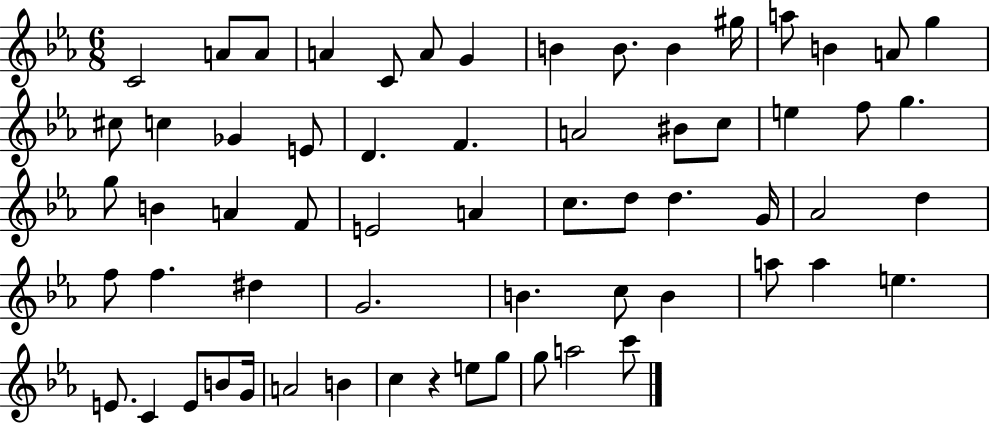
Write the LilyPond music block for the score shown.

{
  \clef treble
  \numericTimeSignature
  \time 6/8
  \key ees \major
  c'2 a'8 a'8 | a'4 c'8 a'8 g'4 | b'4 b'8. b'4 gis''16 | a''8 b'4 a'8 g''4 | \break cis''8 c''4 ges'4 e'8 | d'4. f'4. | a'2 bis'8 c''8 | e''4 f''8 g''4. | \break g''8 b'4 a'4 f'8 | e'2 a'4 | c''8. d''8 d''4. g'16 | aes'2 d''4 | \break f''8 f''4. dis''4 | g'2. | b'4. c''8 b'4 | a''8 a''4 e''4. | \break e'8. c'4 e'8 b'8 g'16 | a'2 b'4 | c''4 r4 e''8 g''8 | g''8 a''2 c'''8 | \break \bar "|."
}